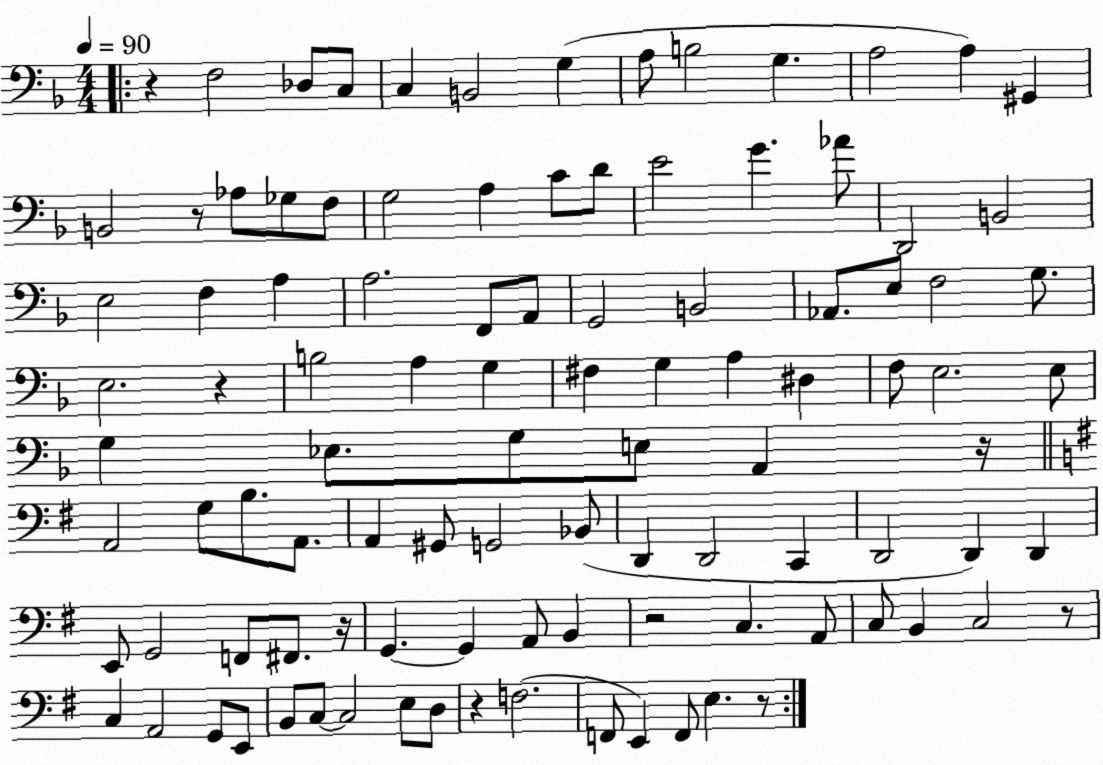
X:1
T:
M:4/4
L:1/8
Q:1/4=90
K:F clef=bass
|: z2 F,4 _D, C, | C,2 =B,,4 (G,2 | A, =B,4 G,3 | A,4 A,2) ^G,,2 |
=B,,4 z _A, _G, F, | G,4 A,2 C D | E4 G3 _A | D,,4 =B,,4 |
E,4 F,2 A,2 | A,6 F,, A,, | G,,4 =B,,4 | _A,,3/2 E, F,4 G,3/2 |
E,6 z2 | =B,4 A,2 G,2 | ^F,2 G,2 A,2 ^D,2 | F, E,6 E, |
G,2 _E,3/2 G, =E, A,,2 z/2 ||
K:Em clef=bass
A,,4 G, B,3/2 A,,3/2 | A,,2 ^G,, =G,,4 (_B,, | D,,2 D,,4 C,,2 | D,,4 D,,2) D,,2 |
E,, G,,4 =F,, ^F,,3/2 z/2 | G,,3- G,,2 A,, B,,2 | z4 C,3 A,, | C, B,,2 C,4 z |
C,2 A,,4 G,, E,, | B,, C,- C,4 E, D, | z2 (=F,6 | =F,, E,,2) =F,, E,3 z :|